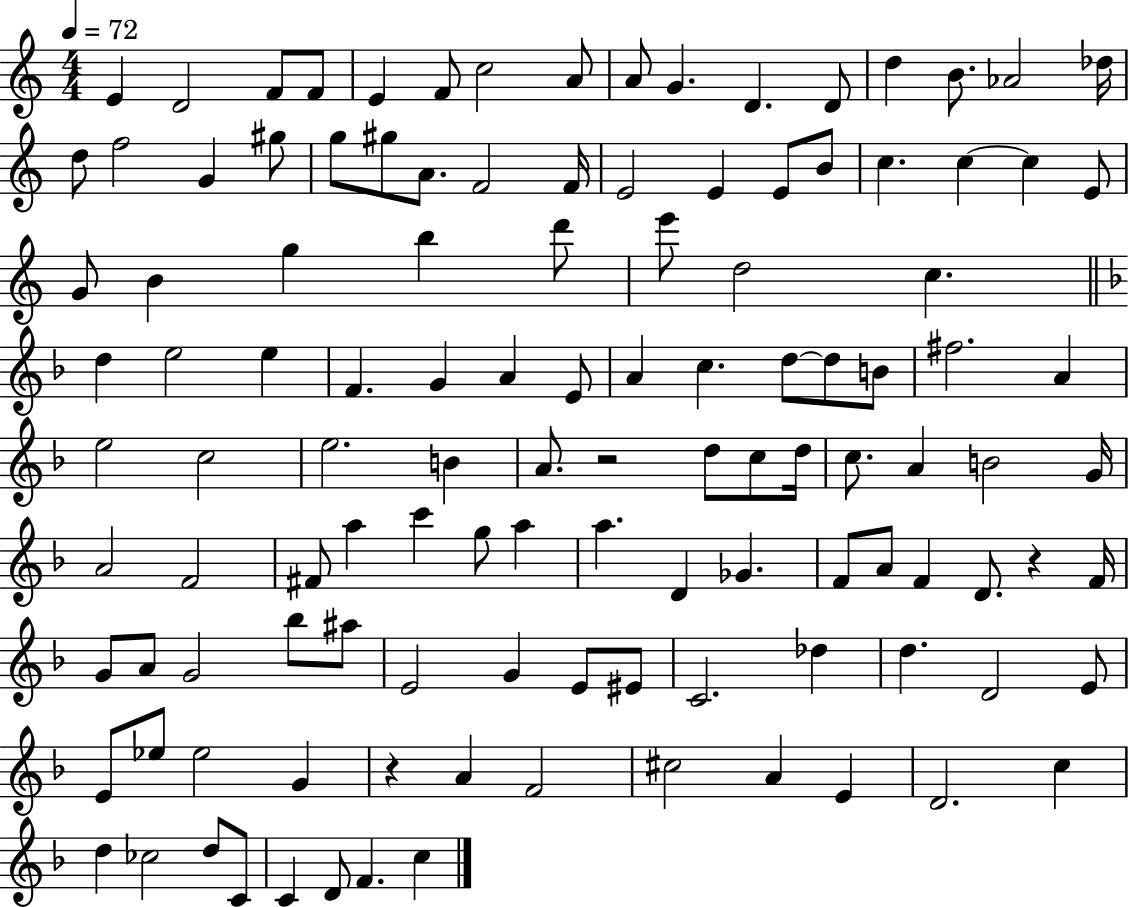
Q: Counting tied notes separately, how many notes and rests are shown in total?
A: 118